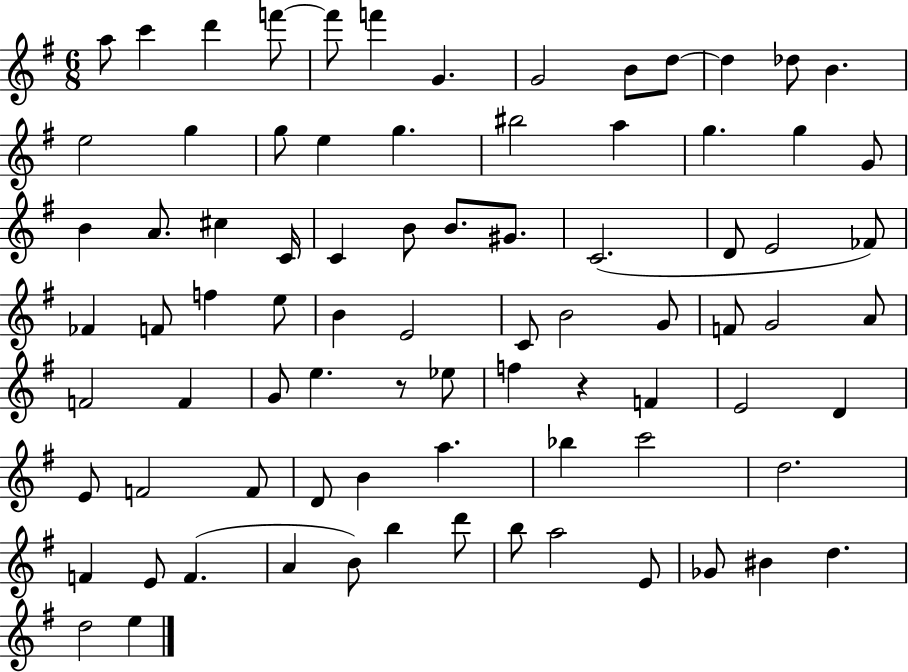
A5/e C6/q D6/q F6/e F6/e F6/q G4/q. G4/h B4/e D5/e D5/q Db5/e B4/q. E5/h G5/q G5/e E5/q G5/q. B#5/h A5/q G5/q. G5/q G4/e B4/q A4/e. C#5/q C4/s C4/q B4/e B4/e. G#4/e. C4/h. D4/e E4/h Fb4/e Fb4/q F4/e F5/q E5/e B4/q E4/h C4/e B4/h G4/e F4/e G4/h A4/e F4/h F4/q G4/e E5/q. R/e Eb5/e F5/q R/q F4/q E4/h D4/q E4/e F4/h F4/e D4/e B4/q A5/q. Bb5/q C6/h D5/h. F4/q E4/e F4/q. A4/q B4/e B5/q D6/e B5/e A5/h E4/e Gb4/e B#4/q D5/q. D5/h E5/q